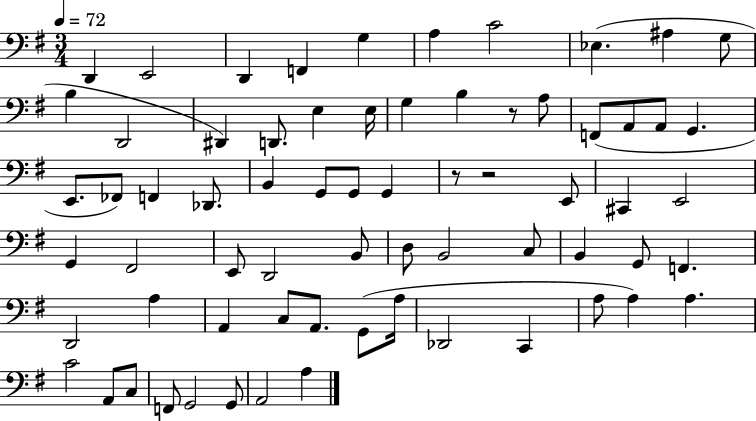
{
  \clef bass
  \numericTimeSignature
  \time 3/4
  \key g \major
  \tempo 4 = 72
  d,4 e,2 | d,4 f,4 g4 | a4 c'2 | ees4.( ais4 g8 | \break b4 d,2 | dis,4) d,8. e4 e16 | g4 b4 r8 a8 | f,8( a,8 a,8 g,4. | \break e,8. fes,8) f,4 des,8. | b,4 g,8 g,8 g,4 | r8 r2 e,8 | cis,4 e,2 | \break g,4 fis,2 | e,8 d,2 b,8 | d8 b,2 c8 | b,4 g,8 f,4. | \break d,2 a4 | a,4 c8 a,8. g,8( a16 | des,2 c,4 | a8 a4) a4. | \break c'2 a,8 c8 | f,8 g,2 g,8 | a,2 a4 | \bar "|."
}